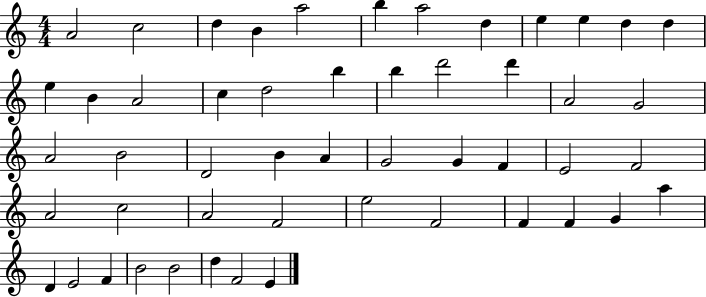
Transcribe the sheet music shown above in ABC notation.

X:1
T:
M:4/4
L:1/8
K:C
A4 c4 | d2 B2 a4 | b2 a4 d2 | e2 e2 d2 d2 |
e2 B2 A4 | c2 d4 b2 | b2 d'4 d'2 | A4 G4 |
A4 B4 | D4 B2 A2 | G4 G2 F2 | E4 F4 |
A4 c4 | A4 F4 | e4 F4 | F2 F2 G2 a2 |
D2 E4 F2 | B4 B4 | d2 F4 E2 |]